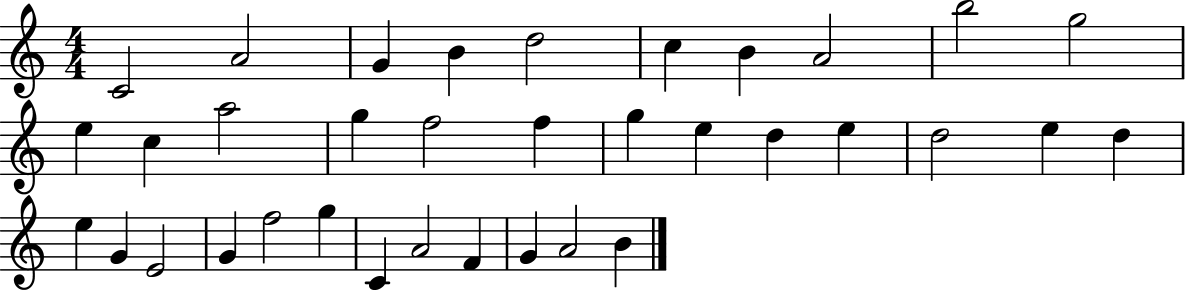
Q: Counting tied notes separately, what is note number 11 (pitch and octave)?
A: E5